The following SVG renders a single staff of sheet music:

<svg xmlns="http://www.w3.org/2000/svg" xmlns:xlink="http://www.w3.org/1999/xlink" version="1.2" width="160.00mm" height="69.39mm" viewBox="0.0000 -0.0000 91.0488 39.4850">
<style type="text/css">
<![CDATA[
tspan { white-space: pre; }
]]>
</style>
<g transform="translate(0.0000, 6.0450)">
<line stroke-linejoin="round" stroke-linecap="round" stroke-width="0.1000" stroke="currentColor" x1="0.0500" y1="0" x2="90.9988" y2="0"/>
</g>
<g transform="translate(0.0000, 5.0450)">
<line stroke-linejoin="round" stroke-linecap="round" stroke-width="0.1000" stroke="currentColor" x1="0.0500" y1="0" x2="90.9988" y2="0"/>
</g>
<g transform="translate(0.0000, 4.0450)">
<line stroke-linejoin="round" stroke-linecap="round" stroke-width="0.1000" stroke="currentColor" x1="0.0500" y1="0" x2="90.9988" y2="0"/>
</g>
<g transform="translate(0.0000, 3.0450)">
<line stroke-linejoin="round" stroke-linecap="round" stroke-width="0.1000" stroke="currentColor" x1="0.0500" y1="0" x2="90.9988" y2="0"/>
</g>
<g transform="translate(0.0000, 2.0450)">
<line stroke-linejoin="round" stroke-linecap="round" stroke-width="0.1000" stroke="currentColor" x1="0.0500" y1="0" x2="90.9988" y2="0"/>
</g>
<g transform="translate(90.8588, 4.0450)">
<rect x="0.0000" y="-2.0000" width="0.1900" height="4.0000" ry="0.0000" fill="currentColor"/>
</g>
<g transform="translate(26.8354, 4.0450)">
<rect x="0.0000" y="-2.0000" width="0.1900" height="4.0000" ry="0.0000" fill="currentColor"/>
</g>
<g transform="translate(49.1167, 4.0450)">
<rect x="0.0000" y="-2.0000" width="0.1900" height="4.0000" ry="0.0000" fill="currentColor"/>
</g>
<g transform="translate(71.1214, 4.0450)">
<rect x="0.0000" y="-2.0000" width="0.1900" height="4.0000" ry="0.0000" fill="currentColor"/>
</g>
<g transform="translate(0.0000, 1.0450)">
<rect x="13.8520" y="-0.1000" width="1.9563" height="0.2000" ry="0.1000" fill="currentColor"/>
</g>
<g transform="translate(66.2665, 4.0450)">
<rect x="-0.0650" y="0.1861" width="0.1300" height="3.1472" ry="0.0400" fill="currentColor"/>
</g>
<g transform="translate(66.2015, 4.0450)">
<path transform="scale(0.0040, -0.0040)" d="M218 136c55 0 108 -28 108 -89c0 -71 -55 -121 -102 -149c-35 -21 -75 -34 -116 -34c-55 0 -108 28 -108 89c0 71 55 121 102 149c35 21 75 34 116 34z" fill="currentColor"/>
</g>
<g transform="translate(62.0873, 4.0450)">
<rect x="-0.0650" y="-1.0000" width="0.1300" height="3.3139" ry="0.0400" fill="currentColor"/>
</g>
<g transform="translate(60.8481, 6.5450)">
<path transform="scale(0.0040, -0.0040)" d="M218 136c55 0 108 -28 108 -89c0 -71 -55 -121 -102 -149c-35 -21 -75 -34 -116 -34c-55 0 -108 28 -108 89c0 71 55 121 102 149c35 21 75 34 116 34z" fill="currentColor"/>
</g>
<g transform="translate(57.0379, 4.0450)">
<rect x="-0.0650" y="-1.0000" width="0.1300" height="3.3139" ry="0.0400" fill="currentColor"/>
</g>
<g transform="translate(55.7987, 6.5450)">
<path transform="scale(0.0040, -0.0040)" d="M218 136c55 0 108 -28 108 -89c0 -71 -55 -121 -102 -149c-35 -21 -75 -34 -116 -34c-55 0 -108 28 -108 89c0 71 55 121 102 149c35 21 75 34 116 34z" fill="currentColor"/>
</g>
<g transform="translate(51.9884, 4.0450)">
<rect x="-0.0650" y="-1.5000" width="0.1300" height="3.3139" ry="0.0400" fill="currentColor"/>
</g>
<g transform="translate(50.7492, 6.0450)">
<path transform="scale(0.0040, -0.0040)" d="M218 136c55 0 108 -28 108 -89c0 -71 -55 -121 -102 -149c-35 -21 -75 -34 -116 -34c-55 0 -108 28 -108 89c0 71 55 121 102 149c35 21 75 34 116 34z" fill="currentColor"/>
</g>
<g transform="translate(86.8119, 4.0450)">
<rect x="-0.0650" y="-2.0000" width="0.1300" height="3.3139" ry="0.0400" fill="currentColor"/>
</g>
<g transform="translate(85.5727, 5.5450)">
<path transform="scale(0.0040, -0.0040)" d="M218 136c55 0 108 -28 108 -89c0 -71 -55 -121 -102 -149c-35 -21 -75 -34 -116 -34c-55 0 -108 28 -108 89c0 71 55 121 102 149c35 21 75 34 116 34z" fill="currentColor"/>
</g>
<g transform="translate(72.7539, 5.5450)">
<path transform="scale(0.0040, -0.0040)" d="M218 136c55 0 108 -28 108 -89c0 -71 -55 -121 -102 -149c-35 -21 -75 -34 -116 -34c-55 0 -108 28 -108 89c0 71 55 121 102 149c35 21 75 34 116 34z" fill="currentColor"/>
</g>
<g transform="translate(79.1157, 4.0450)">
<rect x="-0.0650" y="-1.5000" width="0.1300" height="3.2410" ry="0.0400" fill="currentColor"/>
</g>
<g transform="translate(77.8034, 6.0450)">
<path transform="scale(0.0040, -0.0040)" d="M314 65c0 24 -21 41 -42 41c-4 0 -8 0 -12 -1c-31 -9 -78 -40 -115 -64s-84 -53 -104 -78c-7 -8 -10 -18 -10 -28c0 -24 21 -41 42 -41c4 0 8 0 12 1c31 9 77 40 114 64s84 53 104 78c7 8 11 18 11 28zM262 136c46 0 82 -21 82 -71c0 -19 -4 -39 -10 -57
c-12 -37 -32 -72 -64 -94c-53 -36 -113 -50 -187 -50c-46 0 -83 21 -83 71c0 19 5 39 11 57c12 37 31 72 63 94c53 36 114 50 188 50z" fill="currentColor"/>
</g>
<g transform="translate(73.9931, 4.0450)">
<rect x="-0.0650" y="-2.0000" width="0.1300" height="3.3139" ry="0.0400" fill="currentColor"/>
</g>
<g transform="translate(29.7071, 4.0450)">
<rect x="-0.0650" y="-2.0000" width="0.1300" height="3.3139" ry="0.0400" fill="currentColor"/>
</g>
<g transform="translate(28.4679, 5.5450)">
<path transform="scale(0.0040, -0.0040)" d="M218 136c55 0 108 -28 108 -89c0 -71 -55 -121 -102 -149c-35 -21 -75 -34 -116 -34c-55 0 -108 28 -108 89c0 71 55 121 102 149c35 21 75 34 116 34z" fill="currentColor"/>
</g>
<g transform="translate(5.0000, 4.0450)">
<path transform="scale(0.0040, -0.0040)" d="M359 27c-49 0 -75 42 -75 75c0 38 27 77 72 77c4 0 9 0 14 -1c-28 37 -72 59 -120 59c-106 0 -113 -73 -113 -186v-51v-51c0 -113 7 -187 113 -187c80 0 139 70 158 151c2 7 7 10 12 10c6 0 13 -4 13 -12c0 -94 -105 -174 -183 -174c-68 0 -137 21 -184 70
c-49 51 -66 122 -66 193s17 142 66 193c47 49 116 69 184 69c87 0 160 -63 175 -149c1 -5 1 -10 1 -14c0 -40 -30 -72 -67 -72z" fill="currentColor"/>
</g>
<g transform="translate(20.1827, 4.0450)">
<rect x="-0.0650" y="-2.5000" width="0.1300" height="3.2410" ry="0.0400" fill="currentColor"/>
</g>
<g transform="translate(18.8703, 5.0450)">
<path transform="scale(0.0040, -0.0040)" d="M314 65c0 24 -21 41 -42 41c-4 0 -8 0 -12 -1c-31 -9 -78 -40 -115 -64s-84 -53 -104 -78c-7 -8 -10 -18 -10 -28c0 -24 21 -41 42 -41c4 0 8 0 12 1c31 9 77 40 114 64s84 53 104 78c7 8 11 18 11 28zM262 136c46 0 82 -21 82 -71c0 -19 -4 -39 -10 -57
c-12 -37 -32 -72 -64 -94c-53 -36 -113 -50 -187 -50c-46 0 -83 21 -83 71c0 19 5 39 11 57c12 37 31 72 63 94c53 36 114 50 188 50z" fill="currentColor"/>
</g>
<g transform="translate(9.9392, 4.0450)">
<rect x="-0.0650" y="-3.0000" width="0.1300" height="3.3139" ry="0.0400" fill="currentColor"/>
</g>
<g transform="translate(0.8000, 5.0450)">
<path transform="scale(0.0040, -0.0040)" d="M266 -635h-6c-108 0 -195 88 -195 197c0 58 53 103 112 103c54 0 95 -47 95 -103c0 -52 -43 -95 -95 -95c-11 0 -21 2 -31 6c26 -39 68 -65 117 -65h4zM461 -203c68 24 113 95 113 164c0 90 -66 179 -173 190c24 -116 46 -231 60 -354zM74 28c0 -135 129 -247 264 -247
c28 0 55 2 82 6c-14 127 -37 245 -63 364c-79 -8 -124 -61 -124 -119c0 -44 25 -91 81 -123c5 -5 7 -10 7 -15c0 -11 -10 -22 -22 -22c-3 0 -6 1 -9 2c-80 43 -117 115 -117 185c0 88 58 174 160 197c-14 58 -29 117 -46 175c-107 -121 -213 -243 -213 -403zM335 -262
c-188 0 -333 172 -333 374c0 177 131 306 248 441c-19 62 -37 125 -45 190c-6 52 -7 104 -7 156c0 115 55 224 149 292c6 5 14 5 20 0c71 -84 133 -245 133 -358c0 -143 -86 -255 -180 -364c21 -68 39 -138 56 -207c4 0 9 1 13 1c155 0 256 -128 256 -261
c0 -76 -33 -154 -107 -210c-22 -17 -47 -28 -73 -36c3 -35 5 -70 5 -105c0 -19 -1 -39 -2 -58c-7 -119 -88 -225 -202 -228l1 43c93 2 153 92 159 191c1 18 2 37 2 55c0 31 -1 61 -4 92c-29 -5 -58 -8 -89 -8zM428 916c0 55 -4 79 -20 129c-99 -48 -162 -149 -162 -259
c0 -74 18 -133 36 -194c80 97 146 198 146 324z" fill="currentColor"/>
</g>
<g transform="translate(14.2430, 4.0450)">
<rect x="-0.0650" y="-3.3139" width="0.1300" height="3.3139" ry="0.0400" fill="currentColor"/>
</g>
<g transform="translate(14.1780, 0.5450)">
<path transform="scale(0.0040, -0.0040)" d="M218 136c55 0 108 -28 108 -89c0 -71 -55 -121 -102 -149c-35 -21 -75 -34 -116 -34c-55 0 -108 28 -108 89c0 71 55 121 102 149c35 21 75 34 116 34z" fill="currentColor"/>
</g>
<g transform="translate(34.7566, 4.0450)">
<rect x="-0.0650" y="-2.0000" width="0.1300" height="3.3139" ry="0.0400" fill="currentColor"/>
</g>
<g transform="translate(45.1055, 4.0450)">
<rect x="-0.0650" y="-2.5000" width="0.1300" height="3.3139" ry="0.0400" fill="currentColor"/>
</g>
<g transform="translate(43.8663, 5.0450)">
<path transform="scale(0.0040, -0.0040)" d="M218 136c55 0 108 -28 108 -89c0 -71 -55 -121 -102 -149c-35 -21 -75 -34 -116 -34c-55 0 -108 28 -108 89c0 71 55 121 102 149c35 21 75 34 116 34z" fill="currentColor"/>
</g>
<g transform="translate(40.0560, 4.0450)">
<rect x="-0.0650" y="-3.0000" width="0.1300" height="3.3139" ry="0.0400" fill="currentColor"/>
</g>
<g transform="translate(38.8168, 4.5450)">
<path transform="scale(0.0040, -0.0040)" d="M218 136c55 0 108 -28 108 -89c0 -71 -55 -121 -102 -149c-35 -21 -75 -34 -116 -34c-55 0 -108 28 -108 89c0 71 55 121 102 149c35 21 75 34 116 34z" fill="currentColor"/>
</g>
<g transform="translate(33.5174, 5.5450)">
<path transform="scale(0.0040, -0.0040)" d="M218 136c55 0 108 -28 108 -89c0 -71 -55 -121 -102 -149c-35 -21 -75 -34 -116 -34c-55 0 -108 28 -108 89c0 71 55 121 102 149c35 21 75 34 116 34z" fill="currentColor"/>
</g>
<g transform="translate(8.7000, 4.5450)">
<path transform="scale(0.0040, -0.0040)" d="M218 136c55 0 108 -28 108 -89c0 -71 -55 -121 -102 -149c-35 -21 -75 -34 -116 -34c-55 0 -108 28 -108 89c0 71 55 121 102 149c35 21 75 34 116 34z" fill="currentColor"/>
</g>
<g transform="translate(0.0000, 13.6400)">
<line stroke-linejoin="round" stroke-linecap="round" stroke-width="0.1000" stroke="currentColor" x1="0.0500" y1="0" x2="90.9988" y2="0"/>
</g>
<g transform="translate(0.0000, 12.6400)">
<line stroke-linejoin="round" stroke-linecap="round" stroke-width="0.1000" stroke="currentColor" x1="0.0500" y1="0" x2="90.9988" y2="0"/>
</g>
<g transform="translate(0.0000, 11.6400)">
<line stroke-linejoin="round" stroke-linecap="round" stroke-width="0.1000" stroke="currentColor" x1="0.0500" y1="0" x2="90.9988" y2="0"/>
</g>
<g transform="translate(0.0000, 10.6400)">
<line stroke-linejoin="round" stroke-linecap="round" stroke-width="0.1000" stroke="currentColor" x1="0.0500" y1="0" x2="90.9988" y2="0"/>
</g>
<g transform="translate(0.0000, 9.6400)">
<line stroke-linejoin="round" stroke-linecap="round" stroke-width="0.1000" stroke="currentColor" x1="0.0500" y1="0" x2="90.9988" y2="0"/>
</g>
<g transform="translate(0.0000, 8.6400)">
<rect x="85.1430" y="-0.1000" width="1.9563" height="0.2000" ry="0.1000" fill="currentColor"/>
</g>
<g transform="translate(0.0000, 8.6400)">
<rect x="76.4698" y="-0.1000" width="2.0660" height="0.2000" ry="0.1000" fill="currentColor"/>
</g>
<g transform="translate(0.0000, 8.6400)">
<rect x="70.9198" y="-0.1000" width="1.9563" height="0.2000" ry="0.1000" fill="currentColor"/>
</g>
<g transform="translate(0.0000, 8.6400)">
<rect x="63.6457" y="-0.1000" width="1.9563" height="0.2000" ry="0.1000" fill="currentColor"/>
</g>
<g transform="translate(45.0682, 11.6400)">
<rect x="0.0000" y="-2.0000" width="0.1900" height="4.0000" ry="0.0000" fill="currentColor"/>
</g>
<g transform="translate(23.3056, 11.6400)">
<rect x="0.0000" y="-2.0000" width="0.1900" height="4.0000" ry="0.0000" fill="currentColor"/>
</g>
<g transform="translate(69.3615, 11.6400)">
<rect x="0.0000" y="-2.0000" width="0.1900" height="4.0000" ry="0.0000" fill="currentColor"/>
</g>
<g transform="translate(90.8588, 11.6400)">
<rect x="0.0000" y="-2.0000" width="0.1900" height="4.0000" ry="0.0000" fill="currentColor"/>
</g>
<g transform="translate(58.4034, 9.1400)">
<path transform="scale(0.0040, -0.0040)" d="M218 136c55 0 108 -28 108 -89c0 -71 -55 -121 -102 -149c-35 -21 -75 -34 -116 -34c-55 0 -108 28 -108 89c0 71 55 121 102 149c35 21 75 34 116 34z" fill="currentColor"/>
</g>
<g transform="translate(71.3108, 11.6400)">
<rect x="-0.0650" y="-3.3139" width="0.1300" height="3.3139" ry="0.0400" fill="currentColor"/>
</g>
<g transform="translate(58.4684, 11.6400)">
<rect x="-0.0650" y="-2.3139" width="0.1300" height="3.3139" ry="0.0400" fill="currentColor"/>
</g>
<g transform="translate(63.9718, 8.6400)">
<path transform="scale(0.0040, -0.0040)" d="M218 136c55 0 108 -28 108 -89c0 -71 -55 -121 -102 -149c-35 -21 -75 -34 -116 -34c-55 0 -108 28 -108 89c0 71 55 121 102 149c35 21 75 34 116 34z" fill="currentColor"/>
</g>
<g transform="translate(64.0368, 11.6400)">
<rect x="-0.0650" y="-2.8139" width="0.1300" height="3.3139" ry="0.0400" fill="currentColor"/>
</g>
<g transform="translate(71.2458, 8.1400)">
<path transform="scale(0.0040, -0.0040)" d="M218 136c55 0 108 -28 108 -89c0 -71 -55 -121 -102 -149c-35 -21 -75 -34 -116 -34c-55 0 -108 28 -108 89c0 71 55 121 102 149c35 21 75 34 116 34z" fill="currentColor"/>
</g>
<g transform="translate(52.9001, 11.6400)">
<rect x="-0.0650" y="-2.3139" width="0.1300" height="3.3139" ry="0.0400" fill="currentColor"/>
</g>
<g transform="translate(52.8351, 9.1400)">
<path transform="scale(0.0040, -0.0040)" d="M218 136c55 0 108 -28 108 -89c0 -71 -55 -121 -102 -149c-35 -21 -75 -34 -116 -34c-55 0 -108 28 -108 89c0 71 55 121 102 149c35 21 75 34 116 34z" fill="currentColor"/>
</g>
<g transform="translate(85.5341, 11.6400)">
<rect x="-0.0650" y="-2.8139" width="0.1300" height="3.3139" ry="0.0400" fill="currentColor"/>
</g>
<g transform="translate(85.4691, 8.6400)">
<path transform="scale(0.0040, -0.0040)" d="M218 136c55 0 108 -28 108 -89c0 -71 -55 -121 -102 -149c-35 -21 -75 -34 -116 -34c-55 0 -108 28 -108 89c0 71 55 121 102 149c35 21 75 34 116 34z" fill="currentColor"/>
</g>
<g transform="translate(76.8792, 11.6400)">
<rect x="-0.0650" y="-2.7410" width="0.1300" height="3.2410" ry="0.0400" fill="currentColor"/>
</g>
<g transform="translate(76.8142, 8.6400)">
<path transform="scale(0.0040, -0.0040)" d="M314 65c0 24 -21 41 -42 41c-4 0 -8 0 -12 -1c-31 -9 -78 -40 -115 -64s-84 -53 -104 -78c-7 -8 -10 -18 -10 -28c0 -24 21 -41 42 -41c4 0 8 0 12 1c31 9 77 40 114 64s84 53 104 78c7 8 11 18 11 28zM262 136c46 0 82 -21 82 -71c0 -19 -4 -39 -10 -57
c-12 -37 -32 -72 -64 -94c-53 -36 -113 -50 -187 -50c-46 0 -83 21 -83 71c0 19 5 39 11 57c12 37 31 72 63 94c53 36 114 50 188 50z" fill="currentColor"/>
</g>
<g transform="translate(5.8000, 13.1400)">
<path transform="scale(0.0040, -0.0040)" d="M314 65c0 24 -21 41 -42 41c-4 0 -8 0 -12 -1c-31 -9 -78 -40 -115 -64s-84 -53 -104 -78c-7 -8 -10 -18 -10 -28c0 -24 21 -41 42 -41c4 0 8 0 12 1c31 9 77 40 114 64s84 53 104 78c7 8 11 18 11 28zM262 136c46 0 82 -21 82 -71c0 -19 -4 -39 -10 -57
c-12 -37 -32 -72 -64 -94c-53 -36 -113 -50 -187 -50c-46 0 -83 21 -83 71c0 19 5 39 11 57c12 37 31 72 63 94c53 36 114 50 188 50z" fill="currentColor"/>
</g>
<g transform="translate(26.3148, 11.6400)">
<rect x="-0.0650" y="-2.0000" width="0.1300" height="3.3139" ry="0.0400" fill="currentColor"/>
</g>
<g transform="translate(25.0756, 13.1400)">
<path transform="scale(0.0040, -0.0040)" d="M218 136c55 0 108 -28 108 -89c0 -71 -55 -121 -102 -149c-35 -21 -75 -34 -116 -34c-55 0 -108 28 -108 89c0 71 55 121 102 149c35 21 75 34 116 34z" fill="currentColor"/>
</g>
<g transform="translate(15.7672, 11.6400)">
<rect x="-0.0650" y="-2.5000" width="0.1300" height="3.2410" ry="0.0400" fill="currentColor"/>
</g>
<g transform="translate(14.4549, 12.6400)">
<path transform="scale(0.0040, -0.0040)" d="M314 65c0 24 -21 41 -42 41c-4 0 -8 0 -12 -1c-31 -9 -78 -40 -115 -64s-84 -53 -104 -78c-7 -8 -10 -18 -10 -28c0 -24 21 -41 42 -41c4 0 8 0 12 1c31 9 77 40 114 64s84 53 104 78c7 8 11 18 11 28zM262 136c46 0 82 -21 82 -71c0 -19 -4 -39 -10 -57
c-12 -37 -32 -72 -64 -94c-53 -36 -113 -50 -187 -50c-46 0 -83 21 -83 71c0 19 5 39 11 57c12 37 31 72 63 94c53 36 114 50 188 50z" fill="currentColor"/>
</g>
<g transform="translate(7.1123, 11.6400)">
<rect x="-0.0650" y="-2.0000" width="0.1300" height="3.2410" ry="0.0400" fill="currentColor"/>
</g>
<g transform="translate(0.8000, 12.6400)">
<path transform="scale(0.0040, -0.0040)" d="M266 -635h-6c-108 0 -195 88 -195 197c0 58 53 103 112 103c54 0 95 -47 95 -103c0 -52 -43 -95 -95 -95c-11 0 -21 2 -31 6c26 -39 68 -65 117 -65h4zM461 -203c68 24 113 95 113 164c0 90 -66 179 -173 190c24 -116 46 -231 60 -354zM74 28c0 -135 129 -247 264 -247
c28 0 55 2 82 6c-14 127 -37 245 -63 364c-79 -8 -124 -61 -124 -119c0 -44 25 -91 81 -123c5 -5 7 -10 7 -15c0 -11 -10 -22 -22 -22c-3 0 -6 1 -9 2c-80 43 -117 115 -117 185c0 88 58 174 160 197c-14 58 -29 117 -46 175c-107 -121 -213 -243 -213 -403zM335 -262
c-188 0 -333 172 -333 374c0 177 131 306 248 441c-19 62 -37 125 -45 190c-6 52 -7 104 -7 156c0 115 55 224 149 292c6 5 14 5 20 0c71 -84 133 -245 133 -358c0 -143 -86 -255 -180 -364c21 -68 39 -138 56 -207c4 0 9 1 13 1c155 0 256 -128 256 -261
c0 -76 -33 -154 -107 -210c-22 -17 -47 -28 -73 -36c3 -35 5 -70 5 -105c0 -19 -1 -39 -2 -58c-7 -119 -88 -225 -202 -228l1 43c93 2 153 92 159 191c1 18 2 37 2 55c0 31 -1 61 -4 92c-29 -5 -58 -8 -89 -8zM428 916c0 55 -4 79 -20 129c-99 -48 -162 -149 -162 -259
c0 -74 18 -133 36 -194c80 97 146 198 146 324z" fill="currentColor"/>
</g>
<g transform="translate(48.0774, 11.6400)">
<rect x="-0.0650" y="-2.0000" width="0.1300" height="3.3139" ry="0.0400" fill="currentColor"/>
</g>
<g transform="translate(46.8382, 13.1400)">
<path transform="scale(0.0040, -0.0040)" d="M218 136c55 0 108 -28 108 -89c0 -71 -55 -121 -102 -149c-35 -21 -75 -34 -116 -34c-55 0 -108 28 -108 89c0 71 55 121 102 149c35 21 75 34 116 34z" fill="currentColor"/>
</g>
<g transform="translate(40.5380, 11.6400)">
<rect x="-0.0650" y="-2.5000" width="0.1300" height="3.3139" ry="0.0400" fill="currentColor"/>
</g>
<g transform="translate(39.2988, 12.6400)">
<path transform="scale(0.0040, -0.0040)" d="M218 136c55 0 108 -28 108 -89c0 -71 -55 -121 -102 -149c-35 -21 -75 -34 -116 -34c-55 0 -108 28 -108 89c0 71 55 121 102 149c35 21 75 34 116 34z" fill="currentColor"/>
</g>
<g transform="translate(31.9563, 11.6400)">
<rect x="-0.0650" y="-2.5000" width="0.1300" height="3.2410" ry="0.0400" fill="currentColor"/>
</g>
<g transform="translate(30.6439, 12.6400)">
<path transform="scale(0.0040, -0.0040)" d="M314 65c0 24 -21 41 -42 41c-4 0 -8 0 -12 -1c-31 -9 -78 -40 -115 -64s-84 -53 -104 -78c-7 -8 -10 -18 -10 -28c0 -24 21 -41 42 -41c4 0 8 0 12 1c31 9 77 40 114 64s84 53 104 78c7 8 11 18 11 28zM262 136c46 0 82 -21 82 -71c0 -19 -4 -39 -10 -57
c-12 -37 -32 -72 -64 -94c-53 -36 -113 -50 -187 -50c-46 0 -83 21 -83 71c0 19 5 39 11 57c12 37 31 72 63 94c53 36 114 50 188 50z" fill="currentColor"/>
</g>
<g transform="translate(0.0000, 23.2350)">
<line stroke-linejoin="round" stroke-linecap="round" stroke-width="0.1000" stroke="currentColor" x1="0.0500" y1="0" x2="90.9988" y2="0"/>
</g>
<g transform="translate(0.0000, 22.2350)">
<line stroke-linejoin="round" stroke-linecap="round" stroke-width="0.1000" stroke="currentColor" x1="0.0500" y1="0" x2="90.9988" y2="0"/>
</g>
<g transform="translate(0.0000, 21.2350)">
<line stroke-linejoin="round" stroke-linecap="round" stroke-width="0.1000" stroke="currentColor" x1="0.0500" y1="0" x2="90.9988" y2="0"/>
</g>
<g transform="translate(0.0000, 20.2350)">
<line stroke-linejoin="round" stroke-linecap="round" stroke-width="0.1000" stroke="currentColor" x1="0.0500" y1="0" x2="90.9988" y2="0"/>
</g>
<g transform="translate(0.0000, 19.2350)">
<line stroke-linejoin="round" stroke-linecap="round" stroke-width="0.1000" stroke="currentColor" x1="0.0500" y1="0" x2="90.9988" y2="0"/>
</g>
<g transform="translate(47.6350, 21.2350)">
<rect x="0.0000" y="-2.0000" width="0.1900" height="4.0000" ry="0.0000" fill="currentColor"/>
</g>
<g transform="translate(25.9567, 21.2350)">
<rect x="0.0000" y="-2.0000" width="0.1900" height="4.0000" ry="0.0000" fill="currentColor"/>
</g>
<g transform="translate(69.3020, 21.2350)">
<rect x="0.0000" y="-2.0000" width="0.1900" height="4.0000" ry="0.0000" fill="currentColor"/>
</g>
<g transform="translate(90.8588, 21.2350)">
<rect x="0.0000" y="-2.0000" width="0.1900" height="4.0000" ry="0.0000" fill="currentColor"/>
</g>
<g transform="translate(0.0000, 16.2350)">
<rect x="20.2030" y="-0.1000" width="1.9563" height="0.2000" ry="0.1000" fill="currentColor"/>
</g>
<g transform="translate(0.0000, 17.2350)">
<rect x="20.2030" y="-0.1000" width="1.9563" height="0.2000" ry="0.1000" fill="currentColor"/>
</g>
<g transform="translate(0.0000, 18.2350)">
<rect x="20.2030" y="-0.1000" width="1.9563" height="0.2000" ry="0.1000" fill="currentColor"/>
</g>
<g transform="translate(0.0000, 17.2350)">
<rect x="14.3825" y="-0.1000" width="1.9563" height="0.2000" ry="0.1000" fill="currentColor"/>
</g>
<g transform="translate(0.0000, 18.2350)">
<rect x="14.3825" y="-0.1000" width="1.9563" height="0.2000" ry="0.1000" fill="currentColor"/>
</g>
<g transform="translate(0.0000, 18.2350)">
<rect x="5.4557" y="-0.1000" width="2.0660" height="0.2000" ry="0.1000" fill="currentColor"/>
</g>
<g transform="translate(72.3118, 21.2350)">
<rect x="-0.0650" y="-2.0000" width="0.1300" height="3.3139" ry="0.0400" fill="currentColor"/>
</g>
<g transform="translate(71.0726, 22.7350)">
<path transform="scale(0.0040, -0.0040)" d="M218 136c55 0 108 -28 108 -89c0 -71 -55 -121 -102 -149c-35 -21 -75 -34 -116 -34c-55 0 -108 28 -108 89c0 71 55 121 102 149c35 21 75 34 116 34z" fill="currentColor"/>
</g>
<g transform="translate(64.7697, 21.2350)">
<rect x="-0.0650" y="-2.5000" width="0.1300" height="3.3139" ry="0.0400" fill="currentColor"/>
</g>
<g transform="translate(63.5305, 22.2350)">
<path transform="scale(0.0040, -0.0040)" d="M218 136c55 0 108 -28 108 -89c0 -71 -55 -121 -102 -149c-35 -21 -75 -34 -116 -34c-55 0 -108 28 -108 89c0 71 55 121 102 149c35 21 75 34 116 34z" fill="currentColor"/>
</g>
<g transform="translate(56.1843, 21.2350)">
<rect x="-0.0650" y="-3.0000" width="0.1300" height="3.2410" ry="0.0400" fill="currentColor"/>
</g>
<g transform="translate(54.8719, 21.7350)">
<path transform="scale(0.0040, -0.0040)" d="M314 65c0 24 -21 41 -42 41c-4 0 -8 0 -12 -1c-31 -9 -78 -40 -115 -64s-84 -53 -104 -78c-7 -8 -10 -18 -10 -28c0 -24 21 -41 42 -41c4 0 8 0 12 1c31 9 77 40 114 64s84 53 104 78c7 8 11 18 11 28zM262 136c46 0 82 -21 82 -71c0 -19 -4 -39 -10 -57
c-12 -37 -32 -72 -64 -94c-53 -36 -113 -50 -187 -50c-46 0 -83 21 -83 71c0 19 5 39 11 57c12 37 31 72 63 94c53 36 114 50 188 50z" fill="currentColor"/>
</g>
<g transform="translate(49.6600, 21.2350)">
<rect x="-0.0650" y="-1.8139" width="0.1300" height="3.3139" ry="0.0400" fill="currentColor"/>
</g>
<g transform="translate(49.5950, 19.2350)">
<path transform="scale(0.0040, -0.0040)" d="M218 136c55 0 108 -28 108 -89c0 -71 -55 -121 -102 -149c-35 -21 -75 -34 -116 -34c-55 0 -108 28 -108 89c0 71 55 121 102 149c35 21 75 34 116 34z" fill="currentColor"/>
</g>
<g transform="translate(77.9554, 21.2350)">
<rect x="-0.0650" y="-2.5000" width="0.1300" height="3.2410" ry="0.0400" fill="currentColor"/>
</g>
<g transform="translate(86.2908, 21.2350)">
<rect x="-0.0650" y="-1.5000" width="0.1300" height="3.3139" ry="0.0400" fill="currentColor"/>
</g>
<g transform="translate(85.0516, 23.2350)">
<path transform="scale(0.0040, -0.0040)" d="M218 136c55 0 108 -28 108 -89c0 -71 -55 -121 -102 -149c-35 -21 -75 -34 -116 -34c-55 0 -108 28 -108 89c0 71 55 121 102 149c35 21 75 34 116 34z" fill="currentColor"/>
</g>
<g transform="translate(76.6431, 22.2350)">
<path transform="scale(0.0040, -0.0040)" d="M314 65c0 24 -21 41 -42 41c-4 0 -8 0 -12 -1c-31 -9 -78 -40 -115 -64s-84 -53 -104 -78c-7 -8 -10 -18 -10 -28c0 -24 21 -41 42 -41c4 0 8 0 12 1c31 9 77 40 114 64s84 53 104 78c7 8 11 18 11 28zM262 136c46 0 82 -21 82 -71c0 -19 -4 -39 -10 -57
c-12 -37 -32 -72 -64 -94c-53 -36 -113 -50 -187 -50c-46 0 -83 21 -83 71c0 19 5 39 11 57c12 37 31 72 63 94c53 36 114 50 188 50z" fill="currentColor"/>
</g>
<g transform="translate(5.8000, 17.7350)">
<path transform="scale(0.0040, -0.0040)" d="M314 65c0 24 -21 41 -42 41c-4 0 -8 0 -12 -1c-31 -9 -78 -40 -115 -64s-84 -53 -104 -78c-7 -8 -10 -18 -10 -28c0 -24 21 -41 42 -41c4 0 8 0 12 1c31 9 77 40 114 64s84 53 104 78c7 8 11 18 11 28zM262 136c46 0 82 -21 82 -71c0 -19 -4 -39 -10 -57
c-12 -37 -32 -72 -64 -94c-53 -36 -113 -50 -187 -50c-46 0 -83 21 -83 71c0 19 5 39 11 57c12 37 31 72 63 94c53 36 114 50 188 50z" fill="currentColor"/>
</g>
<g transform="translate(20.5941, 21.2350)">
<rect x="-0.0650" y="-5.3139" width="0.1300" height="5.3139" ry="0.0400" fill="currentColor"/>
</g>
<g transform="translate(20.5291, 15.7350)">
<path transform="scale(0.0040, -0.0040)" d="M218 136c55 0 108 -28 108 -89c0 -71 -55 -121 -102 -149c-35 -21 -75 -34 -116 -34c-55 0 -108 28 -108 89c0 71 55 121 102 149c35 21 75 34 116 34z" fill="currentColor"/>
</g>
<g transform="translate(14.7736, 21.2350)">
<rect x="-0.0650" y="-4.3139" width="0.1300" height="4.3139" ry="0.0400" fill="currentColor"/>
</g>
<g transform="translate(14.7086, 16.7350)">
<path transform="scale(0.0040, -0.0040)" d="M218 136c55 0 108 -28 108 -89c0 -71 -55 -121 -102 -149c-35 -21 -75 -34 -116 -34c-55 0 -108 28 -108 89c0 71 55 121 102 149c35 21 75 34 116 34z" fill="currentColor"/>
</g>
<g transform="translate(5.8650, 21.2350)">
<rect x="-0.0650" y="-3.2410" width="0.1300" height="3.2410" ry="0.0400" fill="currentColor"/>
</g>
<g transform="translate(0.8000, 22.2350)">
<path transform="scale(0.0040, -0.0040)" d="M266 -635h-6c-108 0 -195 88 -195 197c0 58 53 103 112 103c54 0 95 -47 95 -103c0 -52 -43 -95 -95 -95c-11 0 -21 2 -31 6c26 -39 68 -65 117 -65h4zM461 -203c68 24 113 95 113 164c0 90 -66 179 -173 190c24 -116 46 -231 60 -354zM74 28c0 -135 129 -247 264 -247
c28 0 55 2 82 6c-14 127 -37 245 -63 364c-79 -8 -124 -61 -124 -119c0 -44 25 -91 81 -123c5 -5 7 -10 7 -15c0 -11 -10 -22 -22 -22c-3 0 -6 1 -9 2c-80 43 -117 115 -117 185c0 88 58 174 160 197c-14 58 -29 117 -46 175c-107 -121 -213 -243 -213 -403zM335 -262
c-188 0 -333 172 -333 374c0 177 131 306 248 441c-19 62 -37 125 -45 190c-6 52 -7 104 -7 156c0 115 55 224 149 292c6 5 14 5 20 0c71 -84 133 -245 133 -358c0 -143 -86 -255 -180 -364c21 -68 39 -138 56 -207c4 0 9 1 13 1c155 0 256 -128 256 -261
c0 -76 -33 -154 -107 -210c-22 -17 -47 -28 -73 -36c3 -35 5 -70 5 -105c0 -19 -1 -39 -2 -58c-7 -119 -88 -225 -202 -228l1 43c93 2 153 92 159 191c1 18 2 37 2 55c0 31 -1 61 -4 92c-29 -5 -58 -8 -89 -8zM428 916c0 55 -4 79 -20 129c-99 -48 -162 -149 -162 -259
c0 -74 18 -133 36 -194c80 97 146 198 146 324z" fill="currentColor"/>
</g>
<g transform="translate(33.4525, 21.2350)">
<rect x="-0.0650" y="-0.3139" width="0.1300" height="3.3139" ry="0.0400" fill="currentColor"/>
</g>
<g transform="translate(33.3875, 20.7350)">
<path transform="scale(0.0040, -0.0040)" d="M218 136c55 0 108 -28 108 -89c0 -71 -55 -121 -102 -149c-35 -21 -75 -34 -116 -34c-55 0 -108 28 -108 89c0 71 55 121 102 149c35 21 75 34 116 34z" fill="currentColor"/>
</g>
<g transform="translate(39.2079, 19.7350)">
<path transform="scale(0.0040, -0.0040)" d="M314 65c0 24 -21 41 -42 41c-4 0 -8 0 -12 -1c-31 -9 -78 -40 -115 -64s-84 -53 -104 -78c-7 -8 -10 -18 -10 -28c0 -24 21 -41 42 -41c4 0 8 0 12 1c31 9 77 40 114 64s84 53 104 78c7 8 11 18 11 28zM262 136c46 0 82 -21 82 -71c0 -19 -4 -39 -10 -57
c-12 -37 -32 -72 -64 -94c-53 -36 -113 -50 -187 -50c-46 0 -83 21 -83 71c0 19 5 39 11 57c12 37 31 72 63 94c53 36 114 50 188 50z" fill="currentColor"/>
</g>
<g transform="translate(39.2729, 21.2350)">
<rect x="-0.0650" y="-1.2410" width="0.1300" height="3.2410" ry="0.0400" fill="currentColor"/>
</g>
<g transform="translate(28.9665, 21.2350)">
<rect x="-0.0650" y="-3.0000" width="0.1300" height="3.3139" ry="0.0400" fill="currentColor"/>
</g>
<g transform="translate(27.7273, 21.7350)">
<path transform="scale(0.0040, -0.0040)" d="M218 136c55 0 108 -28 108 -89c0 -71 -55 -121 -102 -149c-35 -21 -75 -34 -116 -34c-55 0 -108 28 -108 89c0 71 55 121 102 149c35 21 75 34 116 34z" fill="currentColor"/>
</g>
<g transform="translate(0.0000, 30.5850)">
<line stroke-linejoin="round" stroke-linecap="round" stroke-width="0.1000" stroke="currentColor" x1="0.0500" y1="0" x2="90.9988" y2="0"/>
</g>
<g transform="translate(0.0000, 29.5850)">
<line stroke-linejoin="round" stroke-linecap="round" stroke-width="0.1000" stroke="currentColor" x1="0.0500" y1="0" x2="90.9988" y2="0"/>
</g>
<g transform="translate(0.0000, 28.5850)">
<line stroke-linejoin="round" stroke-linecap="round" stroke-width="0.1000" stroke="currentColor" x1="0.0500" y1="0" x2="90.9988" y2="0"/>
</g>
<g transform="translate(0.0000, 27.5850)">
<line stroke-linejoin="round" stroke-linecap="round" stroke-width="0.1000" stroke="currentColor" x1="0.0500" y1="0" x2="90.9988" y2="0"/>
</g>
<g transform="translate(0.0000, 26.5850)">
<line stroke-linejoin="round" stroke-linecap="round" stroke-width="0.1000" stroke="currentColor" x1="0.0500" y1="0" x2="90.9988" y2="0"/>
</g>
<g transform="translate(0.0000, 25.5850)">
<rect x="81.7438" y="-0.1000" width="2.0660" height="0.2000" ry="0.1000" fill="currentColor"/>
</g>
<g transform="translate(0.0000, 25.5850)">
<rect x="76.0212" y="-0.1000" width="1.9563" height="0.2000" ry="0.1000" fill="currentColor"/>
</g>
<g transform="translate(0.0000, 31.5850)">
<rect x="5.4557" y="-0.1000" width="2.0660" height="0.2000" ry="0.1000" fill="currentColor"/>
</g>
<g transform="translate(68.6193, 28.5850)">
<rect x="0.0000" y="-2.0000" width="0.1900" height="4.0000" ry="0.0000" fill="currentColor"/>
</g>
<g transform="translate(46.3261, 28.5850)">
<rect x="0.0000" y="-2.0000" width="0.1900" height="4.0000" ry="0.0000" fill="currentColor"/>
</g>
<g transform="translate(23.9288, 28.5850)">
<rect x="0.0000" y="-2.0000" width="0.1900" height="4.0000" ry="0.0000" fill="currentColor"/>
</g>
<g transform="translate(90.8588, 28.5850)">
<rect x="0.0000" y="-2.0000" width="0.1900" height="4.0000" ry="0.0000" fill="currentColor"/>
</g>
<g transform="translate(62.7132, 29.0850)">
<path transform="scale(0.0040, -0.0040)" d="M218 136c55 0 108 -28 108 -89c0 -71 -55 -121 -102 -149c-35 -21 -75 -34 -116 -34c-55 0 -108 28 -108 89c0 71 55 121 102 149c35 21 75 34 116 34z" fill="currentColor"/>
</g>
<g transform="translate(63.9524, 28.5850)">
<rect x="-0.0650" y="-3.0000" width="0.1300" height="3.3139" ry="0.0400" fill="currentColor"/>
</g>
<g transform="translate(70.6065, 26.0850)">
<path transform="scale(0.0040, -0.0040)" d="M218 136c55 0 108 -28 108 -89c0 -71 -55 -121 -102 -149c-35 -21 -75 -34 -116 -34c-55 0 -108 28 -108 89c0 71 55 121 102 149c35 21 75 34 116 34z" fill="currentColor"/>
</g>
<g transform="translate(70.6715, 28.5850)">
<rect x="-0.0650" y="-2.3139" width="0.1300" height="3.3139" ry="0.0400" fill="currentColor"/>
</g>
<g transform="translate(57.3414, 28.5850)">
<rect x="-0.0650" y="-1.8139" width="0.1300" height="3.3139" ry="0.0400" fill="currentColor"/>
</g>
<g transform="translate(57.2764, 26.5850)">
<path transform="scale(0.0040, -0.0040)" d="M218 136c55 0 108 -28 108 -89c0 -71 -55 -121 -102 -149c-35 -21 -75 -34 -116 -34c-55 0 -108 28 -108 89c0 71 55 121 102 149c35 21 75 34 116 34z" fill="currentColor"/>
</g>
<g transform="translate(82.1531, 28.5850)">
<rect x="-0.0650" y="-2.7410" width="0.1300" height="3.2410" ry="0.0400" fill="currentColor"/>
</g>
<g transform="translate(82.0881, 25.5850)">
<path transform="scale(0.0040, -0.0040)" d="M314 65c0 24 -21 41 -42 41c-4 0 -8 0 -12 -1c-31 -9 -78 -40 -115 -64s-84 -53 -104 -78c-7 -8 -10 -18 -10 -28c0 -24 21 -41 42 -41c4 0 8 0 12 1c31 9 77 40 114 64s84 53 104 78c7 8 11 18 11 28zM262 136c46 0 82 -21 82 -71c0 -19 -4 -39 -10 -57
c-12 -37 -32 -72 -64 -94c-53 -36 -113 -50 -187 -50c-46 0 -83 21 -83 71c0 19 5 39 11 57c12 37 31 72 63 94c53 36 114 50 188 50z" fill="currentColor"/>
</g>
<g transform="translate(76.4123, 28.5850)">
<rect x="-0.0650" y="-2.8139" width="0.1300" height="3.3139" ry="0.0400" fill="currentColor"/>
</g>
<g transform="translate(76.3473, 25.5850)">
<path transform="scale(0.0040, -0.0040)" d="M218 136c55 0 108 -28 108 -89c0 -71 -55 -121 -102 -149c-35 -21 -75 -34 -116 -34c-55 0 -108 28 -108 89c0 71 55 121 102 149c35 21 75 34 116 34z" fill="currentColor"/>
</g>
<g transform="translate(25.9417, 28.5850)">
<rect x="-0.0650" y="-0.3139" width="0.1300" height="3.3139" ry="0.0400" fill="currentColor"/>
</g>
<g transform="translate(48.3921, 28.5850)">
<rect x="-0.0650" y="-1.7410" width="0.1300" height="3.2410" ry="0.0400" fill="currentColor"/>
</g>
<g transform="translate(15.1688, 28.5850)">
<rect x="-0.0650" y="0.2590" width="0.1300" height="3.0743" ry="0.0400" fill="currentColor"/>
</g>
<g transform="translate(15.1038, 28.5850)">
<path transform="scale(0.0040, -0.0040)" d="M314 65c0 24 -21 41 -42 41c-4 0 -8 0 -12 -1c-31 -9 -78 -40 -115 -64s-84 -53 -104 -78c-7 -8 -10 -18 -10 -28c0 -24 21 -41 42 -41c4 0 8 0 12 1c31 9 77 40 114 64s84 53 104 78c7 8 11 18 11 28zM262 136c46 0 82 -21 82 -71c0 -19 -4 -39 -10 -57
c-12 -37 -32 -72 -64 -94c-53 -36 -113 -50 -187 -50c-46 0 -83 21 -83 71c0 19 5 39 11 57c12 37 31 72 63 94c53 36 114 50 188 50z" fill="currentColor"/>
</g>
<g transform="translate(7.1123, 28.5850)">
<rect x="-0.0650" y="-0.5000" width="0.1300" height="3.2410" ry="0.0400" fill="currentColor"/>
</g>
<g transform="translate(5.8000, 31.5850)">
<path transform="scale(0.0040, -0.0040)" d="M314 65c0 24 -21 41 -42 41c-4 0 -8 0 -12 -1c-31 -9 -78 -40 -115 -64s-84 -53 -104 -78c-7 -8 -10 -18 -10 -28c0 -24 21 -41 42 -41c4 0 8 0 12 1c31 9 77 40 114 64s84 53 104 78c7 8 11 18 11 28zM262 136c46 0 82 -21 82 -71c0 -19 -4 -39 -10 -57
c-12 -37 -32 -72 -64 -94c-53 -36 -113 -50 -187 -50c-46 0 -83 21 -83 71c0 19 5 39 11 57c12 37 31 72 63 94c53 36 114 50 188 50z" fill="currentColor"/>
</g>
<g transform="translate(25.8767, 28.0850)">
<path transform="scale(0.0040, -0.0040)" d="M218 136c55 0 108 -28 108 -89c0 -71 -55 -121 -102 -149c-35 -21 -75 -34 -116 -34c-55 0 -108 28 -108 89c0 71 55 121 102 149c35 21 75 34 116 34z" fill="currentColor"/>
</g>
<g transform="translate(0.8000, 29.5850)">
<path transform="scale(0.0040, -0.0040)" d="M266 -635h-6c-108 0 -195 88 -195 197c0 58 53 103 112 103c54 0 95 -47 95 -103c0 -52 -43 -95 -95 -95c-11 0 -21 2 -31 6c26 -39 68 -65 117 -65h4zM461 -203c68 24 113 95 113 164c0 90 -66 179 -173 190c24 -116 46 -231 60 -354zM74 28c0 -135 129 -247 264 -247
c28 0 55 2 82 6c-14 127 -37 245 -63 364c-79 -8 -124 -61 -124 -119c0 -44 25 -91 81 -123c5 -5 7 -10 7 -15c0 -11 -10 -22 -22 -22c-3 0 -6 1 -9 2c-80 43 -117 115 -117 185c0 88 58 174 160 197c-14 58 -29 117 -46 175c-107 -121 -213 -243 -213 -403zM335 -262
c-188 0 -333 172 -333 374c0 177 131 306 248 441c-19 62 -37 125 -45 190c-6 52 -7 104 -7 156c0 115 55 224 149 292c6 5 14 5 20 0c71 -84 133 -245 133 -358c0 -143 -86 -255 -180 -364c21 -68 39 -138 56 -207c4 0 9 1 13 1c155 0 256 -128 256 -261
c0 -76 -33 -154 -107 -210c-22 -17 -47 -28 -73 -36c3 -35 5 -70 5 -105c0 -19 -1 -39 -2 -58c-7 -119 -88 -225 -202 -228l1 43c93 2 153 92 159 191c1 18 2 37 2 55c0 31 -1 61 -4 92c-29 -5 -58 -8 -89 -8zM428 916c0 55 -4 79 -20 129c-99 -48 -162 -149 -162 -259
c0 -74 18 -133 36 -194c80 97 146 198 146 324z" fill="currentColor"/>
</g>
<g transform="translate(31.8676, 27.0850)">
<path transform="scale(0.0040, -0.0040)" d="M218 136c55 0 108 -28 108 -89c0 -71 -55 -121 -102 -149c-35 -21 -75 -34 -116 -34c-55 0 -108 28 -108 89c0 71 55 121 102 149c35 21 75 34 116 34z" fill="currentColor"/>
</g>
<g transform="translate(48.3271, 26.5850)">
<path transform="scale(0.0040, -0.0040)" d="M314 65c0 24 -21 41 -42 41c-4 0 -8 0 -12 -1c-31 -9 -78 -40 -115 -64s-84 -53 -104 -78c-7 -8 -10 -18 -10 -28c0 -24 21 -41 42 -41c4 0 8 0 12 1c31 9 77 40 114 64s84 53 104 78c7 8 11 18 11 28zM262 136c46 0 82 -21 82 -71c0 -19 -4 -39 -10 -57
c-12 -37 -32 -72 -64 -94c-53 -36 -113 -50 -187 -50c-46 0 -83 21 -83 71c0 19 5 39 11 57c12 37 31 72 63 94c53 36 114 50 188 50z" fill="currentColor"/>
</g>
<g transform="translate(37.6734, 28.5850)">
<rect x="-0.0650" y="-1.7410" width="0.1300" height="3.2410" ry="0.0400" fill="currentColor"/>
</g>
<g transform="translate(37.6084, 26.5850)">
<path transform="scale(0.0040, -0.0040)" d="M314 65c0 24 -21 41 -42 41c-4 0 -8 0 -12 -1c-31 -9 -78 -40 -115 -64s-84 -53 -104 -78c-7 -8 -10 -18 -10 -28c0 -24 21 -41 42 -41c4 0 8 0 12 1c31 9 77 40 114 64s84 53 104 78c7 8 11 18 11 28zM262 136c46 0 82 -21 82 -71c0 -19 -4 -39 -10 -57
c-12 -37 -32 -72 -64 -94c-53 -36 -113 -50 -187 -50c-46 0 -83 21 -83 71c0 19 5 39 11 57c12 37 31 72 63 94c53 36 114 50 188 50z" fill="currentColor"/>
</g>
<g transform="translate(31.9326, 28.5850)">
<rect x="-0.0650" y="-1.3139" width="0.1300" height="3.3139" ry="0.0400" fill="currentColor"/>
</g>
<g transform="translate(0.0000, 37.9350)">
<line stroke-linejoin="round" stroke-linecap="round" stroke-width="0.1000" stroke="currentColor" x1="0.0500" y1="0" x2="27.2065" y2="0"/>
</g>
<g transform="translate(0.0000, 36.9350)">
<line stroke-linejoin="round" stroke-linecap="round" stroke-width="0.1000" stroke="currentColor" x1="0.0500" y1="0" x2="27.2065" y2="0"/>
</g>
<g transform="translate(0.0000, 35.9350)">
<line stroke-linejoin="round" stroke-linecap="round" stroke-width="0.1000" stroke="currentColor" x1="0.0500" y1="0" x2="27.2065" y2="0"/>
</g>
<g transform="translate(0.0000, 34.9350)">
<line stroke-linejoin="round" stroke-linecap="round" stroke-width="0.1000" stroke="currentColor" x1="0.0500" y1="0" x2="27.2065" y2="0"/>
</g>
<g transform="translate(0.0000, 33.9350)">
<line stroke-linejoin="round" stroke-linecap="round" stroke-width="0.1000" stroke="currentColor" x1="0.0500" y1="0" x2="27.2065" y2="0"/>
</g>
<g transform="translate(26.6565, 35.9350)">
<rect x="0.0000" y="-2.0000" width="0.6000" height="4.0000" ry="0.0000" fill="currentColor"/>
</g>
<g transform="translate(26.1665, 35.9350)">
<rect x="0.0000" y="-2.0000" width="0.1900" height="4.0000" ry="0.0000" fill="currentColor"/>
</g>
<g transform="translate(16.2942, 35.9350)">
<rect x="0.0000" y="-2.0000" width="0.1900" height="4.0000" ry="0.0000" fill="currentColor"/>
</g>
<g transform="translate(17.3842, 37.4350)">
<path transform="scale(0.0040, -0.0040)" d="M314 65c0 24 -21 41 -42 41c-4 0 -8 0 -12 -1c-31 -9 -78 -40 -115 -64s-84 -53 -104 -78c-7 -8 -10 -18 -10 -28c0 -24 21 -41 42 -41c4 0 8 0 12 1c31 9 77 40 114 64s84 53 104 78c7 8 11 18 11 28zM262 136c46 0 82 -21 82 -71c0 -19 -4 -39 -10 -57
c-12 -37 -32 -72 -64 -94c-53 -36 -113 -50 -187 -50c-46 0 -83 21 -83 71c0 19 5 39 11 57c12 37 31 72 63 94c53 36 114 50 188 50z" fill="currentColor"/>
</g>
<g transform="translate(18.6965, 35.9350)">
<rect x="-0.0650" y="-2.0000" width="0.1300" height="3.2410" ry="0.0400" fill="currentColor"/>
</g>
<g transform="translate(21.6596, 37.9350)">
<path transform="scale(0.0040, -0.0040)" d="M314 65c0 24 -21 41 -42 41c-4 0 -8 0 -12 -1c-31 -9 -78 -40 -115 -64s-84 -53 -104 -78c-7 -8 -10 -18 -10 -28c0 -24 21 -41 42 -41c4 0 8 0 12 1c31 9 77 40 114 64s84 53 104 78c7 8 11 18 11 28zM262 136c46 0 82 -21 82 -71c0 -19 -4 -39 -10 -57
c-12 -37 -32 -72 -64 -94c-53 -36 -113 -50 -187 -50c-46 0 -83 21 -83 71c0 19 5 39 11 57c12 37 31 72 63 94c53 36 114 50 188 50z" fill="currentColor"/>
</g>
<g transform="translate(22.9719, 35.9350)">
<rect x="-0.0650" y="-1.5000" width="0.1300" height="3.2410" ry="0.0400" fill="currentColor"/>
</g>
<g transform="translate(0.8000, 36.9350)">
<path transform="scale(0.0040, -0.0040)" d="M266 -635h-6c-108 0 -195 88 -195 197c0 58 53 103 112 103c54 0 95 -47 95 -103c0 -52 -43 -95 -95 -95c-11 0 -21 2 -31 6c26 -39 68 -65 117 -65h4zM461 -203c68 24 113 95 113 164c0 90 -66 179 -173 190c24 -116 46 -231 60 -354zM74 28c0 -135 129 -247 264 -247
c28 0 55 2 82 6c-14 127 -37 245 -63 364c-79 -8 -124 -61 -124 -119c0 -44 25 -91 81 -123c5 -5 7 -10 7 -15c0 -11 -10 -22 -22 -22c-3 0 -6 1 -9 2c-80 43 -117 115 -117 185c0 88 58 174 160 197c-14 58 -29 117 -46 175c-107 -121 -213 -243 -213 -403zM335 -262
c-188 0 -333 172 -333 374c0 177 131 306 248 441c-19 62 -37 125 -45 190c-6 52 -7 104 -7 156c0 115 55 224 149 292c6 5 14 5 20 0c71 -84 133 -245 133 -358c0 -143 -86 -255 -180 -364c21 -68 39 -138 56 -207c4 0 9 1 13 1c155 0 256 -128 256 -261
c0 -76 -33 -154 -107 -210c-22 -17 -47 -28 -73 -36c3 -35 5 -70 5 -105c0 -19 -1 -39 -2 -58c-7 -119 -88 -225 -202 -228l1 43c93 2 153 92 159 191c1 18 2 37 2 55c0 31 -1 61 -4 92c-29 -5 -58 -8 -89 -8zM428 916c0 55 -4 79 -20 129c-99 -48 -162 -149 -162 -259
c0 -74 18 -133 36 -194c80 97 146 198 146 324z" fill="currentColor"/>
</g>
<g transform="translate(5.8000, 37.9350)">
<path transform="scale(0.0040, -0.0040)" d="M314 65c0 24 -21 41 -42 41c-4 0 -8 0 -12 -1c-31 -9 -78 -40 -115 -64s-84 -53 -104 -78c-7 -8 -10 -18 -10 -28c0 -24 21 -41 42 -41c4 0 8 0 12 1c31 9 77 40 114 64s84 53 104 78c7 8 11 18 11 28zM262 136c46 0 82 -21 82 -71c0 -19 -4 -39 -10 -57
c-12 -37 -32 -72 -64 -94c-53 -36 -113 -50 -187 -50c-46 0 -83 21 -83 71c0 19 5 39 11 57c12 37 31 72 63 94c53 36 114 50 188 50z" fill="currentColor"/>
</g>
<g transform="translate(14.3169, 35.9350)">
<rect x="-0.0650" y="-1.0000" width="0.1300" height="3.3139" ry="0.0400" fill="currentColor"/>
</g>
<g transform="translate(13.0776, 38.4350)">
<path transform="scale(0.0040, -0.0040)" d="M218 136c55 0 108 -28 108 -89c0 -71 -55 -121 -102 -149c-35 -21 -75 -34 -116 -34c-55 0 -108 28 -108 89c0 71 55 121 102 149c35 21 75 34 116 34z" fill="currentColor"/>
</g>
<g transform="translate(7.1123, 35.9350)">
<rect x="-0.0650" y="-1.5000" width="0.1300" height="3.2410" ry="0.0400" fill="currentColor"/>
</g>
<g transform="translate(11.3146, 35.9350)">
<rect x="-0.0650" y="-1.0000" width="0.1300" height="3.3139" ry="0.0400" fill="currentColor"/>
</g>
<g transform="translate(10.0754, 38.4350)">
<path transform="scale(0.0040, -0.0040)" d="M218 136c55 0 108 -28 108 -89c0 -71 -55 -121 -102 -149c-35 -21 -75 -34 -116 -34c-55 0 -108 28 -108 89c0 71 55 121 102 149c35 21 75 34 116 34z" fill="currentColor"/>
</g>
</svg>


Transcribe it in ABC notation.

X:1
T:
M:C
L:1/8
K:C
A2 b2 G4 | F2 F2 A2 G2 | E2 D2 D2 B2 | F2 E4 F2 |
F4 G4 | F2 G4 G2 | F2 g2 g2 a2 | b2 a4 a2 |
b4 d'2 f'2 | A2 c2 e4 | f2 A4 G2 | F2 G4 E2 |
C4 B4 | c2 e2 f4 | f4 f2 A2 | g2 a2 a4 |
E4 D2 D2 | F4 E4 |]